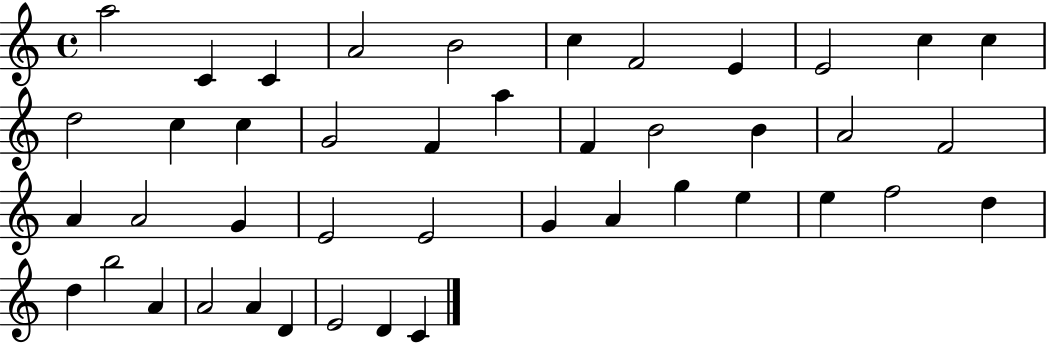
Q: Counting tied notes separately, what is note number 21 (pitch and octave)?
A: A4